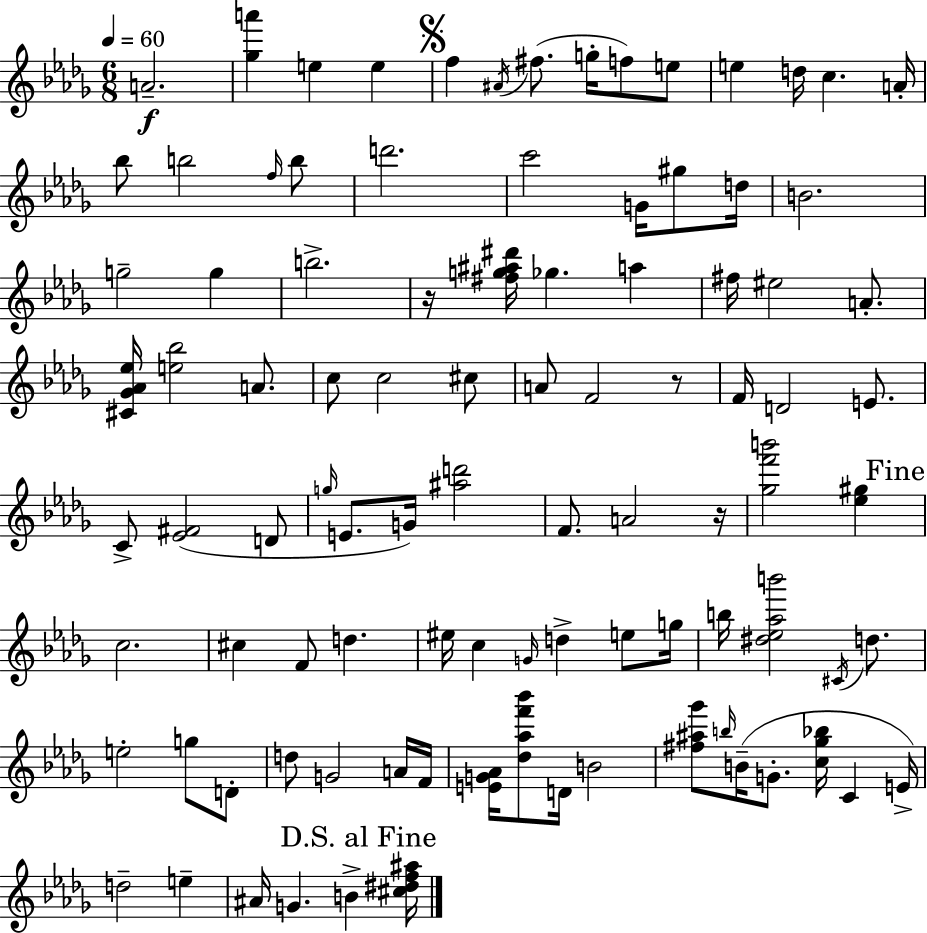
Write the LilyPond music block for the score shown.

{
  \clef treble
  \numericTimeSignature
  \time 6/8
  \key bes \minor
  \tempo 4 = 60
  a'2.--\f | <ges'' a'''>4 e''4 e''4 | \mark \markup { \musicglyph "scripts.segno" } f''4 \acciaccatura { ais'16 }( fis''8. g''16-. f''8) e''8 | e''4 d''16 c''4. a'16-. | \break bes''8 b''2 \grace { f''16 } b''8 | d'''2. | c'''2 g'16 gis''8 d''16 | b'2. | \break g''2-- g''4 | b''2.-> | r16 <fis'' g'' ais'' dis'''>16 ges''4. a''4 | fis''16 eis''2 a'8.-. | \break <cis' ges' aes' ees''>16 <e'' bes''>2 a'8. | c''8 c''2 cis''8 | a'8 f'2 r8 | f'16 d'2 e'8. | \break c'8-> <ees' fis'>2( d'8 | \grace { g''16 } e'8. g'16) <ais'' d'''>2 | f'8. a'2 r16 | <ges'' f''' b'''>2 <ees'' gis''>4 | \break \once \override Score.RehearsalMark.break-visibility = #begin-of-line-invisible \once \override Score.RehearsalMark.self-alignment-X = #RIGHT \mark "Fine" c''2. | cis''4 f'8 d''4. | eis''16 c''4 \grace { g'16 } d''4-> e''8 g''16 | b''16 <dis'' ees'' aes'' b'''>2 \acciaccatura { cis'16 } d''8. | \break e''2-. g''8 d'8-. | d''8 g'2 a'16 f'16 | <e' g' aes'>16 <des'' aes'' f''' bes'''>8 d'16 b'2 | <fis'' ais'' ges'''>8 \grace { b''16 }( b'16-- g'8.-. <c'' ges'' bes''>16 c'4 e'16->) | \break d''2-- e''4-- | ais'16 g'4. b'4-> <cis'' dis'' f'' ais''>16 | \once \override Score.RehearsalMark.break-visibility = #begin-of-line-invisible \once \override Score.RehearsalMark.self-alignment-X = #RIGHT \mark "D.S. al Fine" \bar "|."
}